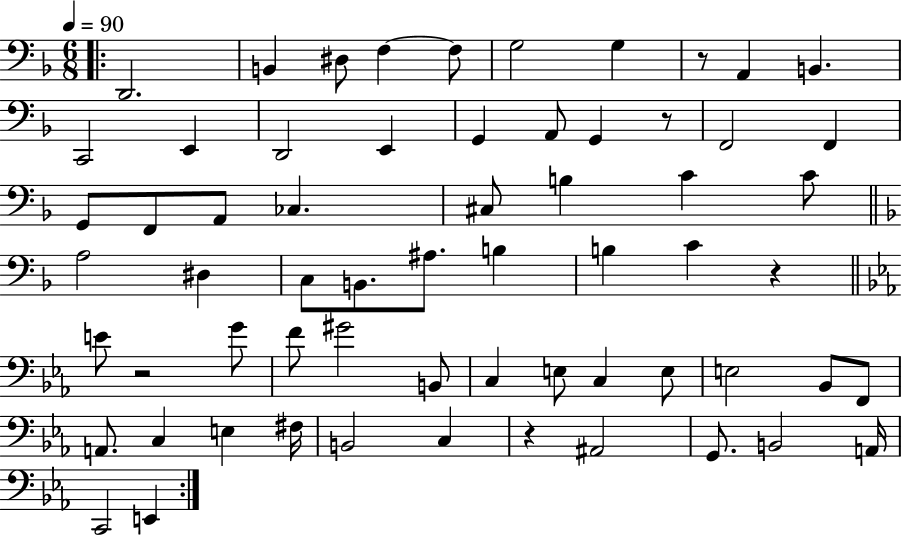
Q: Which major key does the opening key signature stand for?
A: F major